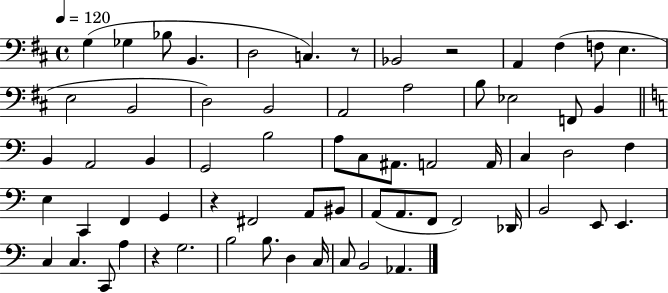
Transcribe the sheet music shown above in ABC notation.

X:1
T:
M:C
L:1/8
Q:1/4=120
K:D clef=bass
(G,2 _G,2 _B, =B,,3 | D,4 =C,3) z | _B,,4 z4 | A,,2 (F,2 =F, E,3 |
E,4 B,,4 | D,4) B,,4 | A,,4 A,4 | B, _E,4 =F,, B,,2 ||
K:Am clef=bass
B,,2 A,,4 B,,2 | G,,4 B,4 | A, C, ^A,,3/2 =A,,4 =A,,/2 | C,2 D,4 F,2 |
E,2 C,,2 F,,2 G,,2 | z2 ^F,,4 A,, ^B,, | (A,, A,,3/2 F,, F,,4) _D,,/2 | B,,4 E,, E,,3 |
C,2 C,3 C,, A,2 | z2 G,6 | B,4 B,3/2 D,2 C,/2 | C, B,,4 _A,,3 |]